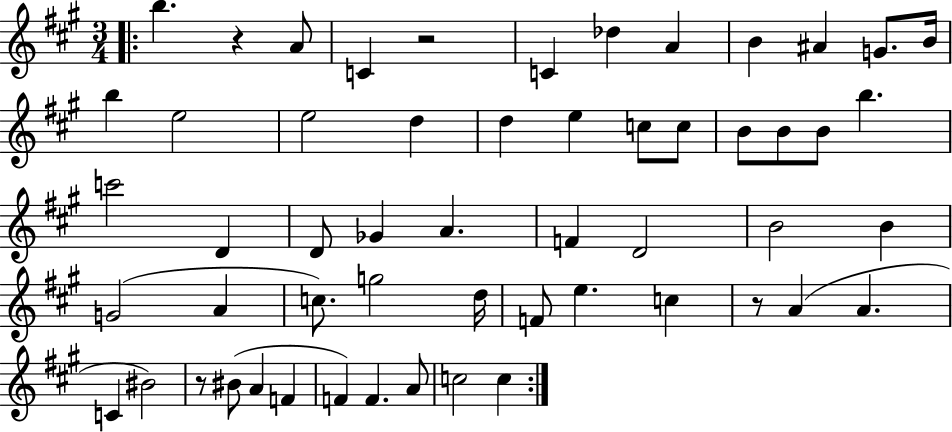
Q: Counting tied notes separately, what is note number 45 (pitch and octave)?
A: A4